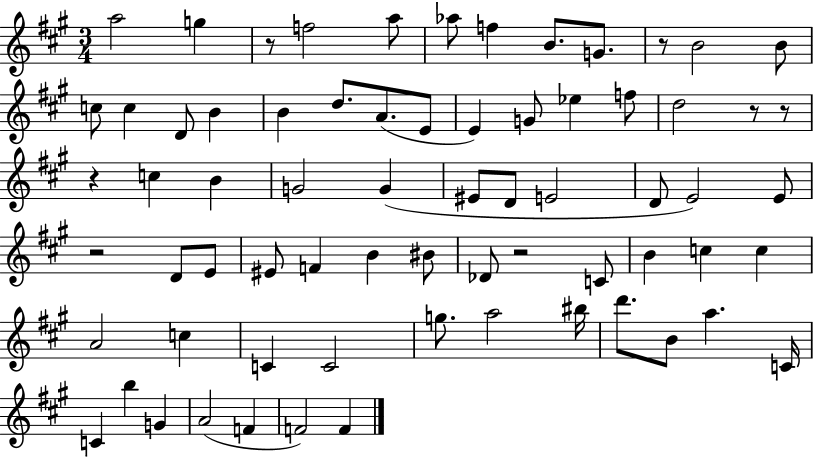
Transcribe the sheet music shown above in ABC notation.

X:1
T:
M:3/4
L:1/8
K:A
a4 =g2 | z =f4 a | _a =f2 B3/2 =G3/2 | z B4 B |
=c =c2 D B2 | B2 d3/2 (A3/2 E | E2) =G _e2 =f | d4 z z |
z2 =c2 B2 | =G4 (=G2 | ^E D =E4 | D E4) E |
z4 D E | ^E =F2 B2 ^B | _D z4 =C | B2 =c2 =c2 |
A4 =c2 | =C2 =C4 | =g3/2 a4 ^b/2 | d'3/2 B a3 =C/2 |
=C2 b2 =G2 | (A4 =F2 | =F4) =F2 |]